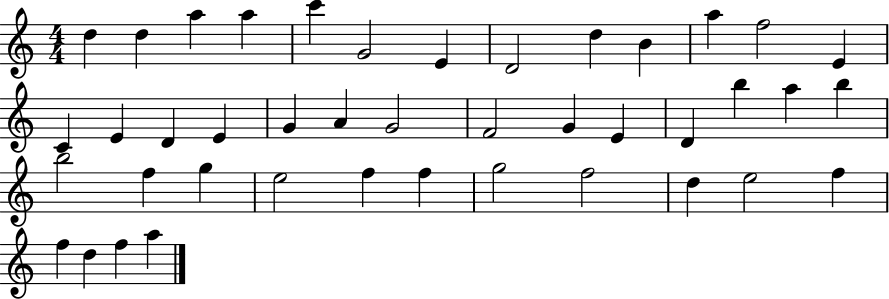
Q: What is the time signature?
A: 4/4